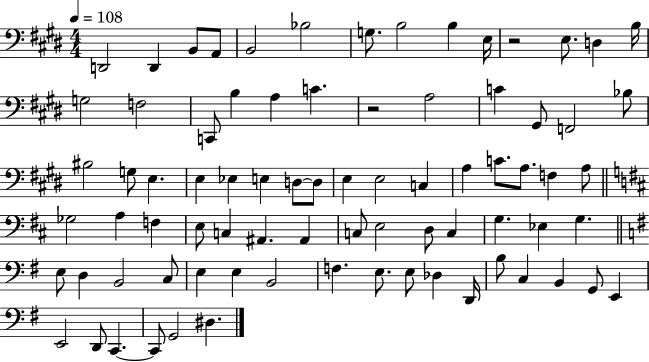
{
  \clef bass
  \numericTimeSignature
  \time 4/4
  \key e \major
  \tempo 4 = 108
  d,2 d,4 b,8 a,8 | b,2 bes2 | g8. b2 b4 e16 | r2 e8. d4 b16 | \break g2 f2 | c,8 b4 a4 c'4. | r2 a2 | c'4 gis,8 f,2 bes8 | \break bis2 g8 e4. | e4 ees4 e4 d8~ d8 | e4 e2 c4 | a4 c'8. a8. f4 a8 | \break \bar "||" \break \key d \major ges2 a4 f4 | e8 c4 ais,4. ais,4 | c8 e2 d8 c4 | g4. ees4 g4. | \break \bar "||" \break \key g \major e8 d4 b,2 c8 | e4 e4 b,2 | f4. e8. e8 des4 d,16 | b8 c4 b,4 g,8 e,4 | \break e,2 d,8 c,4.~ | c,8 g,2 dis4. | \bar "|."
}